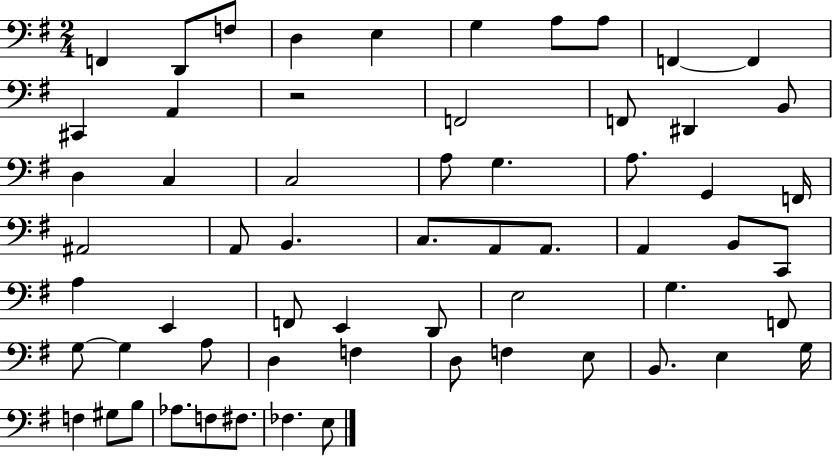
F2/q D2/e F3/e D3/q E3/q G3/q A3/e A3/e F2/q F2/q C#2/q A2/q R/h F2/h F2/e D#2/q B2/e D3/q C3/q C3/h A3/e G3/q. A3/e. G2/q F2/s A#2/h A2/e B2/q. C3/e. A2/e A2/e. A2/q B2/e C2/e A3/q E2/q F2/e E2/q D2/e E3/h G3/q. F2/e G3/e G3/q A3/e D3/q F3/q D3/e F3/q E3/e B2/e. E3/q G3/s F3/q G#3/e B3/e Ab3/e. F3/e F#3/e. Fb3/q. E3/e